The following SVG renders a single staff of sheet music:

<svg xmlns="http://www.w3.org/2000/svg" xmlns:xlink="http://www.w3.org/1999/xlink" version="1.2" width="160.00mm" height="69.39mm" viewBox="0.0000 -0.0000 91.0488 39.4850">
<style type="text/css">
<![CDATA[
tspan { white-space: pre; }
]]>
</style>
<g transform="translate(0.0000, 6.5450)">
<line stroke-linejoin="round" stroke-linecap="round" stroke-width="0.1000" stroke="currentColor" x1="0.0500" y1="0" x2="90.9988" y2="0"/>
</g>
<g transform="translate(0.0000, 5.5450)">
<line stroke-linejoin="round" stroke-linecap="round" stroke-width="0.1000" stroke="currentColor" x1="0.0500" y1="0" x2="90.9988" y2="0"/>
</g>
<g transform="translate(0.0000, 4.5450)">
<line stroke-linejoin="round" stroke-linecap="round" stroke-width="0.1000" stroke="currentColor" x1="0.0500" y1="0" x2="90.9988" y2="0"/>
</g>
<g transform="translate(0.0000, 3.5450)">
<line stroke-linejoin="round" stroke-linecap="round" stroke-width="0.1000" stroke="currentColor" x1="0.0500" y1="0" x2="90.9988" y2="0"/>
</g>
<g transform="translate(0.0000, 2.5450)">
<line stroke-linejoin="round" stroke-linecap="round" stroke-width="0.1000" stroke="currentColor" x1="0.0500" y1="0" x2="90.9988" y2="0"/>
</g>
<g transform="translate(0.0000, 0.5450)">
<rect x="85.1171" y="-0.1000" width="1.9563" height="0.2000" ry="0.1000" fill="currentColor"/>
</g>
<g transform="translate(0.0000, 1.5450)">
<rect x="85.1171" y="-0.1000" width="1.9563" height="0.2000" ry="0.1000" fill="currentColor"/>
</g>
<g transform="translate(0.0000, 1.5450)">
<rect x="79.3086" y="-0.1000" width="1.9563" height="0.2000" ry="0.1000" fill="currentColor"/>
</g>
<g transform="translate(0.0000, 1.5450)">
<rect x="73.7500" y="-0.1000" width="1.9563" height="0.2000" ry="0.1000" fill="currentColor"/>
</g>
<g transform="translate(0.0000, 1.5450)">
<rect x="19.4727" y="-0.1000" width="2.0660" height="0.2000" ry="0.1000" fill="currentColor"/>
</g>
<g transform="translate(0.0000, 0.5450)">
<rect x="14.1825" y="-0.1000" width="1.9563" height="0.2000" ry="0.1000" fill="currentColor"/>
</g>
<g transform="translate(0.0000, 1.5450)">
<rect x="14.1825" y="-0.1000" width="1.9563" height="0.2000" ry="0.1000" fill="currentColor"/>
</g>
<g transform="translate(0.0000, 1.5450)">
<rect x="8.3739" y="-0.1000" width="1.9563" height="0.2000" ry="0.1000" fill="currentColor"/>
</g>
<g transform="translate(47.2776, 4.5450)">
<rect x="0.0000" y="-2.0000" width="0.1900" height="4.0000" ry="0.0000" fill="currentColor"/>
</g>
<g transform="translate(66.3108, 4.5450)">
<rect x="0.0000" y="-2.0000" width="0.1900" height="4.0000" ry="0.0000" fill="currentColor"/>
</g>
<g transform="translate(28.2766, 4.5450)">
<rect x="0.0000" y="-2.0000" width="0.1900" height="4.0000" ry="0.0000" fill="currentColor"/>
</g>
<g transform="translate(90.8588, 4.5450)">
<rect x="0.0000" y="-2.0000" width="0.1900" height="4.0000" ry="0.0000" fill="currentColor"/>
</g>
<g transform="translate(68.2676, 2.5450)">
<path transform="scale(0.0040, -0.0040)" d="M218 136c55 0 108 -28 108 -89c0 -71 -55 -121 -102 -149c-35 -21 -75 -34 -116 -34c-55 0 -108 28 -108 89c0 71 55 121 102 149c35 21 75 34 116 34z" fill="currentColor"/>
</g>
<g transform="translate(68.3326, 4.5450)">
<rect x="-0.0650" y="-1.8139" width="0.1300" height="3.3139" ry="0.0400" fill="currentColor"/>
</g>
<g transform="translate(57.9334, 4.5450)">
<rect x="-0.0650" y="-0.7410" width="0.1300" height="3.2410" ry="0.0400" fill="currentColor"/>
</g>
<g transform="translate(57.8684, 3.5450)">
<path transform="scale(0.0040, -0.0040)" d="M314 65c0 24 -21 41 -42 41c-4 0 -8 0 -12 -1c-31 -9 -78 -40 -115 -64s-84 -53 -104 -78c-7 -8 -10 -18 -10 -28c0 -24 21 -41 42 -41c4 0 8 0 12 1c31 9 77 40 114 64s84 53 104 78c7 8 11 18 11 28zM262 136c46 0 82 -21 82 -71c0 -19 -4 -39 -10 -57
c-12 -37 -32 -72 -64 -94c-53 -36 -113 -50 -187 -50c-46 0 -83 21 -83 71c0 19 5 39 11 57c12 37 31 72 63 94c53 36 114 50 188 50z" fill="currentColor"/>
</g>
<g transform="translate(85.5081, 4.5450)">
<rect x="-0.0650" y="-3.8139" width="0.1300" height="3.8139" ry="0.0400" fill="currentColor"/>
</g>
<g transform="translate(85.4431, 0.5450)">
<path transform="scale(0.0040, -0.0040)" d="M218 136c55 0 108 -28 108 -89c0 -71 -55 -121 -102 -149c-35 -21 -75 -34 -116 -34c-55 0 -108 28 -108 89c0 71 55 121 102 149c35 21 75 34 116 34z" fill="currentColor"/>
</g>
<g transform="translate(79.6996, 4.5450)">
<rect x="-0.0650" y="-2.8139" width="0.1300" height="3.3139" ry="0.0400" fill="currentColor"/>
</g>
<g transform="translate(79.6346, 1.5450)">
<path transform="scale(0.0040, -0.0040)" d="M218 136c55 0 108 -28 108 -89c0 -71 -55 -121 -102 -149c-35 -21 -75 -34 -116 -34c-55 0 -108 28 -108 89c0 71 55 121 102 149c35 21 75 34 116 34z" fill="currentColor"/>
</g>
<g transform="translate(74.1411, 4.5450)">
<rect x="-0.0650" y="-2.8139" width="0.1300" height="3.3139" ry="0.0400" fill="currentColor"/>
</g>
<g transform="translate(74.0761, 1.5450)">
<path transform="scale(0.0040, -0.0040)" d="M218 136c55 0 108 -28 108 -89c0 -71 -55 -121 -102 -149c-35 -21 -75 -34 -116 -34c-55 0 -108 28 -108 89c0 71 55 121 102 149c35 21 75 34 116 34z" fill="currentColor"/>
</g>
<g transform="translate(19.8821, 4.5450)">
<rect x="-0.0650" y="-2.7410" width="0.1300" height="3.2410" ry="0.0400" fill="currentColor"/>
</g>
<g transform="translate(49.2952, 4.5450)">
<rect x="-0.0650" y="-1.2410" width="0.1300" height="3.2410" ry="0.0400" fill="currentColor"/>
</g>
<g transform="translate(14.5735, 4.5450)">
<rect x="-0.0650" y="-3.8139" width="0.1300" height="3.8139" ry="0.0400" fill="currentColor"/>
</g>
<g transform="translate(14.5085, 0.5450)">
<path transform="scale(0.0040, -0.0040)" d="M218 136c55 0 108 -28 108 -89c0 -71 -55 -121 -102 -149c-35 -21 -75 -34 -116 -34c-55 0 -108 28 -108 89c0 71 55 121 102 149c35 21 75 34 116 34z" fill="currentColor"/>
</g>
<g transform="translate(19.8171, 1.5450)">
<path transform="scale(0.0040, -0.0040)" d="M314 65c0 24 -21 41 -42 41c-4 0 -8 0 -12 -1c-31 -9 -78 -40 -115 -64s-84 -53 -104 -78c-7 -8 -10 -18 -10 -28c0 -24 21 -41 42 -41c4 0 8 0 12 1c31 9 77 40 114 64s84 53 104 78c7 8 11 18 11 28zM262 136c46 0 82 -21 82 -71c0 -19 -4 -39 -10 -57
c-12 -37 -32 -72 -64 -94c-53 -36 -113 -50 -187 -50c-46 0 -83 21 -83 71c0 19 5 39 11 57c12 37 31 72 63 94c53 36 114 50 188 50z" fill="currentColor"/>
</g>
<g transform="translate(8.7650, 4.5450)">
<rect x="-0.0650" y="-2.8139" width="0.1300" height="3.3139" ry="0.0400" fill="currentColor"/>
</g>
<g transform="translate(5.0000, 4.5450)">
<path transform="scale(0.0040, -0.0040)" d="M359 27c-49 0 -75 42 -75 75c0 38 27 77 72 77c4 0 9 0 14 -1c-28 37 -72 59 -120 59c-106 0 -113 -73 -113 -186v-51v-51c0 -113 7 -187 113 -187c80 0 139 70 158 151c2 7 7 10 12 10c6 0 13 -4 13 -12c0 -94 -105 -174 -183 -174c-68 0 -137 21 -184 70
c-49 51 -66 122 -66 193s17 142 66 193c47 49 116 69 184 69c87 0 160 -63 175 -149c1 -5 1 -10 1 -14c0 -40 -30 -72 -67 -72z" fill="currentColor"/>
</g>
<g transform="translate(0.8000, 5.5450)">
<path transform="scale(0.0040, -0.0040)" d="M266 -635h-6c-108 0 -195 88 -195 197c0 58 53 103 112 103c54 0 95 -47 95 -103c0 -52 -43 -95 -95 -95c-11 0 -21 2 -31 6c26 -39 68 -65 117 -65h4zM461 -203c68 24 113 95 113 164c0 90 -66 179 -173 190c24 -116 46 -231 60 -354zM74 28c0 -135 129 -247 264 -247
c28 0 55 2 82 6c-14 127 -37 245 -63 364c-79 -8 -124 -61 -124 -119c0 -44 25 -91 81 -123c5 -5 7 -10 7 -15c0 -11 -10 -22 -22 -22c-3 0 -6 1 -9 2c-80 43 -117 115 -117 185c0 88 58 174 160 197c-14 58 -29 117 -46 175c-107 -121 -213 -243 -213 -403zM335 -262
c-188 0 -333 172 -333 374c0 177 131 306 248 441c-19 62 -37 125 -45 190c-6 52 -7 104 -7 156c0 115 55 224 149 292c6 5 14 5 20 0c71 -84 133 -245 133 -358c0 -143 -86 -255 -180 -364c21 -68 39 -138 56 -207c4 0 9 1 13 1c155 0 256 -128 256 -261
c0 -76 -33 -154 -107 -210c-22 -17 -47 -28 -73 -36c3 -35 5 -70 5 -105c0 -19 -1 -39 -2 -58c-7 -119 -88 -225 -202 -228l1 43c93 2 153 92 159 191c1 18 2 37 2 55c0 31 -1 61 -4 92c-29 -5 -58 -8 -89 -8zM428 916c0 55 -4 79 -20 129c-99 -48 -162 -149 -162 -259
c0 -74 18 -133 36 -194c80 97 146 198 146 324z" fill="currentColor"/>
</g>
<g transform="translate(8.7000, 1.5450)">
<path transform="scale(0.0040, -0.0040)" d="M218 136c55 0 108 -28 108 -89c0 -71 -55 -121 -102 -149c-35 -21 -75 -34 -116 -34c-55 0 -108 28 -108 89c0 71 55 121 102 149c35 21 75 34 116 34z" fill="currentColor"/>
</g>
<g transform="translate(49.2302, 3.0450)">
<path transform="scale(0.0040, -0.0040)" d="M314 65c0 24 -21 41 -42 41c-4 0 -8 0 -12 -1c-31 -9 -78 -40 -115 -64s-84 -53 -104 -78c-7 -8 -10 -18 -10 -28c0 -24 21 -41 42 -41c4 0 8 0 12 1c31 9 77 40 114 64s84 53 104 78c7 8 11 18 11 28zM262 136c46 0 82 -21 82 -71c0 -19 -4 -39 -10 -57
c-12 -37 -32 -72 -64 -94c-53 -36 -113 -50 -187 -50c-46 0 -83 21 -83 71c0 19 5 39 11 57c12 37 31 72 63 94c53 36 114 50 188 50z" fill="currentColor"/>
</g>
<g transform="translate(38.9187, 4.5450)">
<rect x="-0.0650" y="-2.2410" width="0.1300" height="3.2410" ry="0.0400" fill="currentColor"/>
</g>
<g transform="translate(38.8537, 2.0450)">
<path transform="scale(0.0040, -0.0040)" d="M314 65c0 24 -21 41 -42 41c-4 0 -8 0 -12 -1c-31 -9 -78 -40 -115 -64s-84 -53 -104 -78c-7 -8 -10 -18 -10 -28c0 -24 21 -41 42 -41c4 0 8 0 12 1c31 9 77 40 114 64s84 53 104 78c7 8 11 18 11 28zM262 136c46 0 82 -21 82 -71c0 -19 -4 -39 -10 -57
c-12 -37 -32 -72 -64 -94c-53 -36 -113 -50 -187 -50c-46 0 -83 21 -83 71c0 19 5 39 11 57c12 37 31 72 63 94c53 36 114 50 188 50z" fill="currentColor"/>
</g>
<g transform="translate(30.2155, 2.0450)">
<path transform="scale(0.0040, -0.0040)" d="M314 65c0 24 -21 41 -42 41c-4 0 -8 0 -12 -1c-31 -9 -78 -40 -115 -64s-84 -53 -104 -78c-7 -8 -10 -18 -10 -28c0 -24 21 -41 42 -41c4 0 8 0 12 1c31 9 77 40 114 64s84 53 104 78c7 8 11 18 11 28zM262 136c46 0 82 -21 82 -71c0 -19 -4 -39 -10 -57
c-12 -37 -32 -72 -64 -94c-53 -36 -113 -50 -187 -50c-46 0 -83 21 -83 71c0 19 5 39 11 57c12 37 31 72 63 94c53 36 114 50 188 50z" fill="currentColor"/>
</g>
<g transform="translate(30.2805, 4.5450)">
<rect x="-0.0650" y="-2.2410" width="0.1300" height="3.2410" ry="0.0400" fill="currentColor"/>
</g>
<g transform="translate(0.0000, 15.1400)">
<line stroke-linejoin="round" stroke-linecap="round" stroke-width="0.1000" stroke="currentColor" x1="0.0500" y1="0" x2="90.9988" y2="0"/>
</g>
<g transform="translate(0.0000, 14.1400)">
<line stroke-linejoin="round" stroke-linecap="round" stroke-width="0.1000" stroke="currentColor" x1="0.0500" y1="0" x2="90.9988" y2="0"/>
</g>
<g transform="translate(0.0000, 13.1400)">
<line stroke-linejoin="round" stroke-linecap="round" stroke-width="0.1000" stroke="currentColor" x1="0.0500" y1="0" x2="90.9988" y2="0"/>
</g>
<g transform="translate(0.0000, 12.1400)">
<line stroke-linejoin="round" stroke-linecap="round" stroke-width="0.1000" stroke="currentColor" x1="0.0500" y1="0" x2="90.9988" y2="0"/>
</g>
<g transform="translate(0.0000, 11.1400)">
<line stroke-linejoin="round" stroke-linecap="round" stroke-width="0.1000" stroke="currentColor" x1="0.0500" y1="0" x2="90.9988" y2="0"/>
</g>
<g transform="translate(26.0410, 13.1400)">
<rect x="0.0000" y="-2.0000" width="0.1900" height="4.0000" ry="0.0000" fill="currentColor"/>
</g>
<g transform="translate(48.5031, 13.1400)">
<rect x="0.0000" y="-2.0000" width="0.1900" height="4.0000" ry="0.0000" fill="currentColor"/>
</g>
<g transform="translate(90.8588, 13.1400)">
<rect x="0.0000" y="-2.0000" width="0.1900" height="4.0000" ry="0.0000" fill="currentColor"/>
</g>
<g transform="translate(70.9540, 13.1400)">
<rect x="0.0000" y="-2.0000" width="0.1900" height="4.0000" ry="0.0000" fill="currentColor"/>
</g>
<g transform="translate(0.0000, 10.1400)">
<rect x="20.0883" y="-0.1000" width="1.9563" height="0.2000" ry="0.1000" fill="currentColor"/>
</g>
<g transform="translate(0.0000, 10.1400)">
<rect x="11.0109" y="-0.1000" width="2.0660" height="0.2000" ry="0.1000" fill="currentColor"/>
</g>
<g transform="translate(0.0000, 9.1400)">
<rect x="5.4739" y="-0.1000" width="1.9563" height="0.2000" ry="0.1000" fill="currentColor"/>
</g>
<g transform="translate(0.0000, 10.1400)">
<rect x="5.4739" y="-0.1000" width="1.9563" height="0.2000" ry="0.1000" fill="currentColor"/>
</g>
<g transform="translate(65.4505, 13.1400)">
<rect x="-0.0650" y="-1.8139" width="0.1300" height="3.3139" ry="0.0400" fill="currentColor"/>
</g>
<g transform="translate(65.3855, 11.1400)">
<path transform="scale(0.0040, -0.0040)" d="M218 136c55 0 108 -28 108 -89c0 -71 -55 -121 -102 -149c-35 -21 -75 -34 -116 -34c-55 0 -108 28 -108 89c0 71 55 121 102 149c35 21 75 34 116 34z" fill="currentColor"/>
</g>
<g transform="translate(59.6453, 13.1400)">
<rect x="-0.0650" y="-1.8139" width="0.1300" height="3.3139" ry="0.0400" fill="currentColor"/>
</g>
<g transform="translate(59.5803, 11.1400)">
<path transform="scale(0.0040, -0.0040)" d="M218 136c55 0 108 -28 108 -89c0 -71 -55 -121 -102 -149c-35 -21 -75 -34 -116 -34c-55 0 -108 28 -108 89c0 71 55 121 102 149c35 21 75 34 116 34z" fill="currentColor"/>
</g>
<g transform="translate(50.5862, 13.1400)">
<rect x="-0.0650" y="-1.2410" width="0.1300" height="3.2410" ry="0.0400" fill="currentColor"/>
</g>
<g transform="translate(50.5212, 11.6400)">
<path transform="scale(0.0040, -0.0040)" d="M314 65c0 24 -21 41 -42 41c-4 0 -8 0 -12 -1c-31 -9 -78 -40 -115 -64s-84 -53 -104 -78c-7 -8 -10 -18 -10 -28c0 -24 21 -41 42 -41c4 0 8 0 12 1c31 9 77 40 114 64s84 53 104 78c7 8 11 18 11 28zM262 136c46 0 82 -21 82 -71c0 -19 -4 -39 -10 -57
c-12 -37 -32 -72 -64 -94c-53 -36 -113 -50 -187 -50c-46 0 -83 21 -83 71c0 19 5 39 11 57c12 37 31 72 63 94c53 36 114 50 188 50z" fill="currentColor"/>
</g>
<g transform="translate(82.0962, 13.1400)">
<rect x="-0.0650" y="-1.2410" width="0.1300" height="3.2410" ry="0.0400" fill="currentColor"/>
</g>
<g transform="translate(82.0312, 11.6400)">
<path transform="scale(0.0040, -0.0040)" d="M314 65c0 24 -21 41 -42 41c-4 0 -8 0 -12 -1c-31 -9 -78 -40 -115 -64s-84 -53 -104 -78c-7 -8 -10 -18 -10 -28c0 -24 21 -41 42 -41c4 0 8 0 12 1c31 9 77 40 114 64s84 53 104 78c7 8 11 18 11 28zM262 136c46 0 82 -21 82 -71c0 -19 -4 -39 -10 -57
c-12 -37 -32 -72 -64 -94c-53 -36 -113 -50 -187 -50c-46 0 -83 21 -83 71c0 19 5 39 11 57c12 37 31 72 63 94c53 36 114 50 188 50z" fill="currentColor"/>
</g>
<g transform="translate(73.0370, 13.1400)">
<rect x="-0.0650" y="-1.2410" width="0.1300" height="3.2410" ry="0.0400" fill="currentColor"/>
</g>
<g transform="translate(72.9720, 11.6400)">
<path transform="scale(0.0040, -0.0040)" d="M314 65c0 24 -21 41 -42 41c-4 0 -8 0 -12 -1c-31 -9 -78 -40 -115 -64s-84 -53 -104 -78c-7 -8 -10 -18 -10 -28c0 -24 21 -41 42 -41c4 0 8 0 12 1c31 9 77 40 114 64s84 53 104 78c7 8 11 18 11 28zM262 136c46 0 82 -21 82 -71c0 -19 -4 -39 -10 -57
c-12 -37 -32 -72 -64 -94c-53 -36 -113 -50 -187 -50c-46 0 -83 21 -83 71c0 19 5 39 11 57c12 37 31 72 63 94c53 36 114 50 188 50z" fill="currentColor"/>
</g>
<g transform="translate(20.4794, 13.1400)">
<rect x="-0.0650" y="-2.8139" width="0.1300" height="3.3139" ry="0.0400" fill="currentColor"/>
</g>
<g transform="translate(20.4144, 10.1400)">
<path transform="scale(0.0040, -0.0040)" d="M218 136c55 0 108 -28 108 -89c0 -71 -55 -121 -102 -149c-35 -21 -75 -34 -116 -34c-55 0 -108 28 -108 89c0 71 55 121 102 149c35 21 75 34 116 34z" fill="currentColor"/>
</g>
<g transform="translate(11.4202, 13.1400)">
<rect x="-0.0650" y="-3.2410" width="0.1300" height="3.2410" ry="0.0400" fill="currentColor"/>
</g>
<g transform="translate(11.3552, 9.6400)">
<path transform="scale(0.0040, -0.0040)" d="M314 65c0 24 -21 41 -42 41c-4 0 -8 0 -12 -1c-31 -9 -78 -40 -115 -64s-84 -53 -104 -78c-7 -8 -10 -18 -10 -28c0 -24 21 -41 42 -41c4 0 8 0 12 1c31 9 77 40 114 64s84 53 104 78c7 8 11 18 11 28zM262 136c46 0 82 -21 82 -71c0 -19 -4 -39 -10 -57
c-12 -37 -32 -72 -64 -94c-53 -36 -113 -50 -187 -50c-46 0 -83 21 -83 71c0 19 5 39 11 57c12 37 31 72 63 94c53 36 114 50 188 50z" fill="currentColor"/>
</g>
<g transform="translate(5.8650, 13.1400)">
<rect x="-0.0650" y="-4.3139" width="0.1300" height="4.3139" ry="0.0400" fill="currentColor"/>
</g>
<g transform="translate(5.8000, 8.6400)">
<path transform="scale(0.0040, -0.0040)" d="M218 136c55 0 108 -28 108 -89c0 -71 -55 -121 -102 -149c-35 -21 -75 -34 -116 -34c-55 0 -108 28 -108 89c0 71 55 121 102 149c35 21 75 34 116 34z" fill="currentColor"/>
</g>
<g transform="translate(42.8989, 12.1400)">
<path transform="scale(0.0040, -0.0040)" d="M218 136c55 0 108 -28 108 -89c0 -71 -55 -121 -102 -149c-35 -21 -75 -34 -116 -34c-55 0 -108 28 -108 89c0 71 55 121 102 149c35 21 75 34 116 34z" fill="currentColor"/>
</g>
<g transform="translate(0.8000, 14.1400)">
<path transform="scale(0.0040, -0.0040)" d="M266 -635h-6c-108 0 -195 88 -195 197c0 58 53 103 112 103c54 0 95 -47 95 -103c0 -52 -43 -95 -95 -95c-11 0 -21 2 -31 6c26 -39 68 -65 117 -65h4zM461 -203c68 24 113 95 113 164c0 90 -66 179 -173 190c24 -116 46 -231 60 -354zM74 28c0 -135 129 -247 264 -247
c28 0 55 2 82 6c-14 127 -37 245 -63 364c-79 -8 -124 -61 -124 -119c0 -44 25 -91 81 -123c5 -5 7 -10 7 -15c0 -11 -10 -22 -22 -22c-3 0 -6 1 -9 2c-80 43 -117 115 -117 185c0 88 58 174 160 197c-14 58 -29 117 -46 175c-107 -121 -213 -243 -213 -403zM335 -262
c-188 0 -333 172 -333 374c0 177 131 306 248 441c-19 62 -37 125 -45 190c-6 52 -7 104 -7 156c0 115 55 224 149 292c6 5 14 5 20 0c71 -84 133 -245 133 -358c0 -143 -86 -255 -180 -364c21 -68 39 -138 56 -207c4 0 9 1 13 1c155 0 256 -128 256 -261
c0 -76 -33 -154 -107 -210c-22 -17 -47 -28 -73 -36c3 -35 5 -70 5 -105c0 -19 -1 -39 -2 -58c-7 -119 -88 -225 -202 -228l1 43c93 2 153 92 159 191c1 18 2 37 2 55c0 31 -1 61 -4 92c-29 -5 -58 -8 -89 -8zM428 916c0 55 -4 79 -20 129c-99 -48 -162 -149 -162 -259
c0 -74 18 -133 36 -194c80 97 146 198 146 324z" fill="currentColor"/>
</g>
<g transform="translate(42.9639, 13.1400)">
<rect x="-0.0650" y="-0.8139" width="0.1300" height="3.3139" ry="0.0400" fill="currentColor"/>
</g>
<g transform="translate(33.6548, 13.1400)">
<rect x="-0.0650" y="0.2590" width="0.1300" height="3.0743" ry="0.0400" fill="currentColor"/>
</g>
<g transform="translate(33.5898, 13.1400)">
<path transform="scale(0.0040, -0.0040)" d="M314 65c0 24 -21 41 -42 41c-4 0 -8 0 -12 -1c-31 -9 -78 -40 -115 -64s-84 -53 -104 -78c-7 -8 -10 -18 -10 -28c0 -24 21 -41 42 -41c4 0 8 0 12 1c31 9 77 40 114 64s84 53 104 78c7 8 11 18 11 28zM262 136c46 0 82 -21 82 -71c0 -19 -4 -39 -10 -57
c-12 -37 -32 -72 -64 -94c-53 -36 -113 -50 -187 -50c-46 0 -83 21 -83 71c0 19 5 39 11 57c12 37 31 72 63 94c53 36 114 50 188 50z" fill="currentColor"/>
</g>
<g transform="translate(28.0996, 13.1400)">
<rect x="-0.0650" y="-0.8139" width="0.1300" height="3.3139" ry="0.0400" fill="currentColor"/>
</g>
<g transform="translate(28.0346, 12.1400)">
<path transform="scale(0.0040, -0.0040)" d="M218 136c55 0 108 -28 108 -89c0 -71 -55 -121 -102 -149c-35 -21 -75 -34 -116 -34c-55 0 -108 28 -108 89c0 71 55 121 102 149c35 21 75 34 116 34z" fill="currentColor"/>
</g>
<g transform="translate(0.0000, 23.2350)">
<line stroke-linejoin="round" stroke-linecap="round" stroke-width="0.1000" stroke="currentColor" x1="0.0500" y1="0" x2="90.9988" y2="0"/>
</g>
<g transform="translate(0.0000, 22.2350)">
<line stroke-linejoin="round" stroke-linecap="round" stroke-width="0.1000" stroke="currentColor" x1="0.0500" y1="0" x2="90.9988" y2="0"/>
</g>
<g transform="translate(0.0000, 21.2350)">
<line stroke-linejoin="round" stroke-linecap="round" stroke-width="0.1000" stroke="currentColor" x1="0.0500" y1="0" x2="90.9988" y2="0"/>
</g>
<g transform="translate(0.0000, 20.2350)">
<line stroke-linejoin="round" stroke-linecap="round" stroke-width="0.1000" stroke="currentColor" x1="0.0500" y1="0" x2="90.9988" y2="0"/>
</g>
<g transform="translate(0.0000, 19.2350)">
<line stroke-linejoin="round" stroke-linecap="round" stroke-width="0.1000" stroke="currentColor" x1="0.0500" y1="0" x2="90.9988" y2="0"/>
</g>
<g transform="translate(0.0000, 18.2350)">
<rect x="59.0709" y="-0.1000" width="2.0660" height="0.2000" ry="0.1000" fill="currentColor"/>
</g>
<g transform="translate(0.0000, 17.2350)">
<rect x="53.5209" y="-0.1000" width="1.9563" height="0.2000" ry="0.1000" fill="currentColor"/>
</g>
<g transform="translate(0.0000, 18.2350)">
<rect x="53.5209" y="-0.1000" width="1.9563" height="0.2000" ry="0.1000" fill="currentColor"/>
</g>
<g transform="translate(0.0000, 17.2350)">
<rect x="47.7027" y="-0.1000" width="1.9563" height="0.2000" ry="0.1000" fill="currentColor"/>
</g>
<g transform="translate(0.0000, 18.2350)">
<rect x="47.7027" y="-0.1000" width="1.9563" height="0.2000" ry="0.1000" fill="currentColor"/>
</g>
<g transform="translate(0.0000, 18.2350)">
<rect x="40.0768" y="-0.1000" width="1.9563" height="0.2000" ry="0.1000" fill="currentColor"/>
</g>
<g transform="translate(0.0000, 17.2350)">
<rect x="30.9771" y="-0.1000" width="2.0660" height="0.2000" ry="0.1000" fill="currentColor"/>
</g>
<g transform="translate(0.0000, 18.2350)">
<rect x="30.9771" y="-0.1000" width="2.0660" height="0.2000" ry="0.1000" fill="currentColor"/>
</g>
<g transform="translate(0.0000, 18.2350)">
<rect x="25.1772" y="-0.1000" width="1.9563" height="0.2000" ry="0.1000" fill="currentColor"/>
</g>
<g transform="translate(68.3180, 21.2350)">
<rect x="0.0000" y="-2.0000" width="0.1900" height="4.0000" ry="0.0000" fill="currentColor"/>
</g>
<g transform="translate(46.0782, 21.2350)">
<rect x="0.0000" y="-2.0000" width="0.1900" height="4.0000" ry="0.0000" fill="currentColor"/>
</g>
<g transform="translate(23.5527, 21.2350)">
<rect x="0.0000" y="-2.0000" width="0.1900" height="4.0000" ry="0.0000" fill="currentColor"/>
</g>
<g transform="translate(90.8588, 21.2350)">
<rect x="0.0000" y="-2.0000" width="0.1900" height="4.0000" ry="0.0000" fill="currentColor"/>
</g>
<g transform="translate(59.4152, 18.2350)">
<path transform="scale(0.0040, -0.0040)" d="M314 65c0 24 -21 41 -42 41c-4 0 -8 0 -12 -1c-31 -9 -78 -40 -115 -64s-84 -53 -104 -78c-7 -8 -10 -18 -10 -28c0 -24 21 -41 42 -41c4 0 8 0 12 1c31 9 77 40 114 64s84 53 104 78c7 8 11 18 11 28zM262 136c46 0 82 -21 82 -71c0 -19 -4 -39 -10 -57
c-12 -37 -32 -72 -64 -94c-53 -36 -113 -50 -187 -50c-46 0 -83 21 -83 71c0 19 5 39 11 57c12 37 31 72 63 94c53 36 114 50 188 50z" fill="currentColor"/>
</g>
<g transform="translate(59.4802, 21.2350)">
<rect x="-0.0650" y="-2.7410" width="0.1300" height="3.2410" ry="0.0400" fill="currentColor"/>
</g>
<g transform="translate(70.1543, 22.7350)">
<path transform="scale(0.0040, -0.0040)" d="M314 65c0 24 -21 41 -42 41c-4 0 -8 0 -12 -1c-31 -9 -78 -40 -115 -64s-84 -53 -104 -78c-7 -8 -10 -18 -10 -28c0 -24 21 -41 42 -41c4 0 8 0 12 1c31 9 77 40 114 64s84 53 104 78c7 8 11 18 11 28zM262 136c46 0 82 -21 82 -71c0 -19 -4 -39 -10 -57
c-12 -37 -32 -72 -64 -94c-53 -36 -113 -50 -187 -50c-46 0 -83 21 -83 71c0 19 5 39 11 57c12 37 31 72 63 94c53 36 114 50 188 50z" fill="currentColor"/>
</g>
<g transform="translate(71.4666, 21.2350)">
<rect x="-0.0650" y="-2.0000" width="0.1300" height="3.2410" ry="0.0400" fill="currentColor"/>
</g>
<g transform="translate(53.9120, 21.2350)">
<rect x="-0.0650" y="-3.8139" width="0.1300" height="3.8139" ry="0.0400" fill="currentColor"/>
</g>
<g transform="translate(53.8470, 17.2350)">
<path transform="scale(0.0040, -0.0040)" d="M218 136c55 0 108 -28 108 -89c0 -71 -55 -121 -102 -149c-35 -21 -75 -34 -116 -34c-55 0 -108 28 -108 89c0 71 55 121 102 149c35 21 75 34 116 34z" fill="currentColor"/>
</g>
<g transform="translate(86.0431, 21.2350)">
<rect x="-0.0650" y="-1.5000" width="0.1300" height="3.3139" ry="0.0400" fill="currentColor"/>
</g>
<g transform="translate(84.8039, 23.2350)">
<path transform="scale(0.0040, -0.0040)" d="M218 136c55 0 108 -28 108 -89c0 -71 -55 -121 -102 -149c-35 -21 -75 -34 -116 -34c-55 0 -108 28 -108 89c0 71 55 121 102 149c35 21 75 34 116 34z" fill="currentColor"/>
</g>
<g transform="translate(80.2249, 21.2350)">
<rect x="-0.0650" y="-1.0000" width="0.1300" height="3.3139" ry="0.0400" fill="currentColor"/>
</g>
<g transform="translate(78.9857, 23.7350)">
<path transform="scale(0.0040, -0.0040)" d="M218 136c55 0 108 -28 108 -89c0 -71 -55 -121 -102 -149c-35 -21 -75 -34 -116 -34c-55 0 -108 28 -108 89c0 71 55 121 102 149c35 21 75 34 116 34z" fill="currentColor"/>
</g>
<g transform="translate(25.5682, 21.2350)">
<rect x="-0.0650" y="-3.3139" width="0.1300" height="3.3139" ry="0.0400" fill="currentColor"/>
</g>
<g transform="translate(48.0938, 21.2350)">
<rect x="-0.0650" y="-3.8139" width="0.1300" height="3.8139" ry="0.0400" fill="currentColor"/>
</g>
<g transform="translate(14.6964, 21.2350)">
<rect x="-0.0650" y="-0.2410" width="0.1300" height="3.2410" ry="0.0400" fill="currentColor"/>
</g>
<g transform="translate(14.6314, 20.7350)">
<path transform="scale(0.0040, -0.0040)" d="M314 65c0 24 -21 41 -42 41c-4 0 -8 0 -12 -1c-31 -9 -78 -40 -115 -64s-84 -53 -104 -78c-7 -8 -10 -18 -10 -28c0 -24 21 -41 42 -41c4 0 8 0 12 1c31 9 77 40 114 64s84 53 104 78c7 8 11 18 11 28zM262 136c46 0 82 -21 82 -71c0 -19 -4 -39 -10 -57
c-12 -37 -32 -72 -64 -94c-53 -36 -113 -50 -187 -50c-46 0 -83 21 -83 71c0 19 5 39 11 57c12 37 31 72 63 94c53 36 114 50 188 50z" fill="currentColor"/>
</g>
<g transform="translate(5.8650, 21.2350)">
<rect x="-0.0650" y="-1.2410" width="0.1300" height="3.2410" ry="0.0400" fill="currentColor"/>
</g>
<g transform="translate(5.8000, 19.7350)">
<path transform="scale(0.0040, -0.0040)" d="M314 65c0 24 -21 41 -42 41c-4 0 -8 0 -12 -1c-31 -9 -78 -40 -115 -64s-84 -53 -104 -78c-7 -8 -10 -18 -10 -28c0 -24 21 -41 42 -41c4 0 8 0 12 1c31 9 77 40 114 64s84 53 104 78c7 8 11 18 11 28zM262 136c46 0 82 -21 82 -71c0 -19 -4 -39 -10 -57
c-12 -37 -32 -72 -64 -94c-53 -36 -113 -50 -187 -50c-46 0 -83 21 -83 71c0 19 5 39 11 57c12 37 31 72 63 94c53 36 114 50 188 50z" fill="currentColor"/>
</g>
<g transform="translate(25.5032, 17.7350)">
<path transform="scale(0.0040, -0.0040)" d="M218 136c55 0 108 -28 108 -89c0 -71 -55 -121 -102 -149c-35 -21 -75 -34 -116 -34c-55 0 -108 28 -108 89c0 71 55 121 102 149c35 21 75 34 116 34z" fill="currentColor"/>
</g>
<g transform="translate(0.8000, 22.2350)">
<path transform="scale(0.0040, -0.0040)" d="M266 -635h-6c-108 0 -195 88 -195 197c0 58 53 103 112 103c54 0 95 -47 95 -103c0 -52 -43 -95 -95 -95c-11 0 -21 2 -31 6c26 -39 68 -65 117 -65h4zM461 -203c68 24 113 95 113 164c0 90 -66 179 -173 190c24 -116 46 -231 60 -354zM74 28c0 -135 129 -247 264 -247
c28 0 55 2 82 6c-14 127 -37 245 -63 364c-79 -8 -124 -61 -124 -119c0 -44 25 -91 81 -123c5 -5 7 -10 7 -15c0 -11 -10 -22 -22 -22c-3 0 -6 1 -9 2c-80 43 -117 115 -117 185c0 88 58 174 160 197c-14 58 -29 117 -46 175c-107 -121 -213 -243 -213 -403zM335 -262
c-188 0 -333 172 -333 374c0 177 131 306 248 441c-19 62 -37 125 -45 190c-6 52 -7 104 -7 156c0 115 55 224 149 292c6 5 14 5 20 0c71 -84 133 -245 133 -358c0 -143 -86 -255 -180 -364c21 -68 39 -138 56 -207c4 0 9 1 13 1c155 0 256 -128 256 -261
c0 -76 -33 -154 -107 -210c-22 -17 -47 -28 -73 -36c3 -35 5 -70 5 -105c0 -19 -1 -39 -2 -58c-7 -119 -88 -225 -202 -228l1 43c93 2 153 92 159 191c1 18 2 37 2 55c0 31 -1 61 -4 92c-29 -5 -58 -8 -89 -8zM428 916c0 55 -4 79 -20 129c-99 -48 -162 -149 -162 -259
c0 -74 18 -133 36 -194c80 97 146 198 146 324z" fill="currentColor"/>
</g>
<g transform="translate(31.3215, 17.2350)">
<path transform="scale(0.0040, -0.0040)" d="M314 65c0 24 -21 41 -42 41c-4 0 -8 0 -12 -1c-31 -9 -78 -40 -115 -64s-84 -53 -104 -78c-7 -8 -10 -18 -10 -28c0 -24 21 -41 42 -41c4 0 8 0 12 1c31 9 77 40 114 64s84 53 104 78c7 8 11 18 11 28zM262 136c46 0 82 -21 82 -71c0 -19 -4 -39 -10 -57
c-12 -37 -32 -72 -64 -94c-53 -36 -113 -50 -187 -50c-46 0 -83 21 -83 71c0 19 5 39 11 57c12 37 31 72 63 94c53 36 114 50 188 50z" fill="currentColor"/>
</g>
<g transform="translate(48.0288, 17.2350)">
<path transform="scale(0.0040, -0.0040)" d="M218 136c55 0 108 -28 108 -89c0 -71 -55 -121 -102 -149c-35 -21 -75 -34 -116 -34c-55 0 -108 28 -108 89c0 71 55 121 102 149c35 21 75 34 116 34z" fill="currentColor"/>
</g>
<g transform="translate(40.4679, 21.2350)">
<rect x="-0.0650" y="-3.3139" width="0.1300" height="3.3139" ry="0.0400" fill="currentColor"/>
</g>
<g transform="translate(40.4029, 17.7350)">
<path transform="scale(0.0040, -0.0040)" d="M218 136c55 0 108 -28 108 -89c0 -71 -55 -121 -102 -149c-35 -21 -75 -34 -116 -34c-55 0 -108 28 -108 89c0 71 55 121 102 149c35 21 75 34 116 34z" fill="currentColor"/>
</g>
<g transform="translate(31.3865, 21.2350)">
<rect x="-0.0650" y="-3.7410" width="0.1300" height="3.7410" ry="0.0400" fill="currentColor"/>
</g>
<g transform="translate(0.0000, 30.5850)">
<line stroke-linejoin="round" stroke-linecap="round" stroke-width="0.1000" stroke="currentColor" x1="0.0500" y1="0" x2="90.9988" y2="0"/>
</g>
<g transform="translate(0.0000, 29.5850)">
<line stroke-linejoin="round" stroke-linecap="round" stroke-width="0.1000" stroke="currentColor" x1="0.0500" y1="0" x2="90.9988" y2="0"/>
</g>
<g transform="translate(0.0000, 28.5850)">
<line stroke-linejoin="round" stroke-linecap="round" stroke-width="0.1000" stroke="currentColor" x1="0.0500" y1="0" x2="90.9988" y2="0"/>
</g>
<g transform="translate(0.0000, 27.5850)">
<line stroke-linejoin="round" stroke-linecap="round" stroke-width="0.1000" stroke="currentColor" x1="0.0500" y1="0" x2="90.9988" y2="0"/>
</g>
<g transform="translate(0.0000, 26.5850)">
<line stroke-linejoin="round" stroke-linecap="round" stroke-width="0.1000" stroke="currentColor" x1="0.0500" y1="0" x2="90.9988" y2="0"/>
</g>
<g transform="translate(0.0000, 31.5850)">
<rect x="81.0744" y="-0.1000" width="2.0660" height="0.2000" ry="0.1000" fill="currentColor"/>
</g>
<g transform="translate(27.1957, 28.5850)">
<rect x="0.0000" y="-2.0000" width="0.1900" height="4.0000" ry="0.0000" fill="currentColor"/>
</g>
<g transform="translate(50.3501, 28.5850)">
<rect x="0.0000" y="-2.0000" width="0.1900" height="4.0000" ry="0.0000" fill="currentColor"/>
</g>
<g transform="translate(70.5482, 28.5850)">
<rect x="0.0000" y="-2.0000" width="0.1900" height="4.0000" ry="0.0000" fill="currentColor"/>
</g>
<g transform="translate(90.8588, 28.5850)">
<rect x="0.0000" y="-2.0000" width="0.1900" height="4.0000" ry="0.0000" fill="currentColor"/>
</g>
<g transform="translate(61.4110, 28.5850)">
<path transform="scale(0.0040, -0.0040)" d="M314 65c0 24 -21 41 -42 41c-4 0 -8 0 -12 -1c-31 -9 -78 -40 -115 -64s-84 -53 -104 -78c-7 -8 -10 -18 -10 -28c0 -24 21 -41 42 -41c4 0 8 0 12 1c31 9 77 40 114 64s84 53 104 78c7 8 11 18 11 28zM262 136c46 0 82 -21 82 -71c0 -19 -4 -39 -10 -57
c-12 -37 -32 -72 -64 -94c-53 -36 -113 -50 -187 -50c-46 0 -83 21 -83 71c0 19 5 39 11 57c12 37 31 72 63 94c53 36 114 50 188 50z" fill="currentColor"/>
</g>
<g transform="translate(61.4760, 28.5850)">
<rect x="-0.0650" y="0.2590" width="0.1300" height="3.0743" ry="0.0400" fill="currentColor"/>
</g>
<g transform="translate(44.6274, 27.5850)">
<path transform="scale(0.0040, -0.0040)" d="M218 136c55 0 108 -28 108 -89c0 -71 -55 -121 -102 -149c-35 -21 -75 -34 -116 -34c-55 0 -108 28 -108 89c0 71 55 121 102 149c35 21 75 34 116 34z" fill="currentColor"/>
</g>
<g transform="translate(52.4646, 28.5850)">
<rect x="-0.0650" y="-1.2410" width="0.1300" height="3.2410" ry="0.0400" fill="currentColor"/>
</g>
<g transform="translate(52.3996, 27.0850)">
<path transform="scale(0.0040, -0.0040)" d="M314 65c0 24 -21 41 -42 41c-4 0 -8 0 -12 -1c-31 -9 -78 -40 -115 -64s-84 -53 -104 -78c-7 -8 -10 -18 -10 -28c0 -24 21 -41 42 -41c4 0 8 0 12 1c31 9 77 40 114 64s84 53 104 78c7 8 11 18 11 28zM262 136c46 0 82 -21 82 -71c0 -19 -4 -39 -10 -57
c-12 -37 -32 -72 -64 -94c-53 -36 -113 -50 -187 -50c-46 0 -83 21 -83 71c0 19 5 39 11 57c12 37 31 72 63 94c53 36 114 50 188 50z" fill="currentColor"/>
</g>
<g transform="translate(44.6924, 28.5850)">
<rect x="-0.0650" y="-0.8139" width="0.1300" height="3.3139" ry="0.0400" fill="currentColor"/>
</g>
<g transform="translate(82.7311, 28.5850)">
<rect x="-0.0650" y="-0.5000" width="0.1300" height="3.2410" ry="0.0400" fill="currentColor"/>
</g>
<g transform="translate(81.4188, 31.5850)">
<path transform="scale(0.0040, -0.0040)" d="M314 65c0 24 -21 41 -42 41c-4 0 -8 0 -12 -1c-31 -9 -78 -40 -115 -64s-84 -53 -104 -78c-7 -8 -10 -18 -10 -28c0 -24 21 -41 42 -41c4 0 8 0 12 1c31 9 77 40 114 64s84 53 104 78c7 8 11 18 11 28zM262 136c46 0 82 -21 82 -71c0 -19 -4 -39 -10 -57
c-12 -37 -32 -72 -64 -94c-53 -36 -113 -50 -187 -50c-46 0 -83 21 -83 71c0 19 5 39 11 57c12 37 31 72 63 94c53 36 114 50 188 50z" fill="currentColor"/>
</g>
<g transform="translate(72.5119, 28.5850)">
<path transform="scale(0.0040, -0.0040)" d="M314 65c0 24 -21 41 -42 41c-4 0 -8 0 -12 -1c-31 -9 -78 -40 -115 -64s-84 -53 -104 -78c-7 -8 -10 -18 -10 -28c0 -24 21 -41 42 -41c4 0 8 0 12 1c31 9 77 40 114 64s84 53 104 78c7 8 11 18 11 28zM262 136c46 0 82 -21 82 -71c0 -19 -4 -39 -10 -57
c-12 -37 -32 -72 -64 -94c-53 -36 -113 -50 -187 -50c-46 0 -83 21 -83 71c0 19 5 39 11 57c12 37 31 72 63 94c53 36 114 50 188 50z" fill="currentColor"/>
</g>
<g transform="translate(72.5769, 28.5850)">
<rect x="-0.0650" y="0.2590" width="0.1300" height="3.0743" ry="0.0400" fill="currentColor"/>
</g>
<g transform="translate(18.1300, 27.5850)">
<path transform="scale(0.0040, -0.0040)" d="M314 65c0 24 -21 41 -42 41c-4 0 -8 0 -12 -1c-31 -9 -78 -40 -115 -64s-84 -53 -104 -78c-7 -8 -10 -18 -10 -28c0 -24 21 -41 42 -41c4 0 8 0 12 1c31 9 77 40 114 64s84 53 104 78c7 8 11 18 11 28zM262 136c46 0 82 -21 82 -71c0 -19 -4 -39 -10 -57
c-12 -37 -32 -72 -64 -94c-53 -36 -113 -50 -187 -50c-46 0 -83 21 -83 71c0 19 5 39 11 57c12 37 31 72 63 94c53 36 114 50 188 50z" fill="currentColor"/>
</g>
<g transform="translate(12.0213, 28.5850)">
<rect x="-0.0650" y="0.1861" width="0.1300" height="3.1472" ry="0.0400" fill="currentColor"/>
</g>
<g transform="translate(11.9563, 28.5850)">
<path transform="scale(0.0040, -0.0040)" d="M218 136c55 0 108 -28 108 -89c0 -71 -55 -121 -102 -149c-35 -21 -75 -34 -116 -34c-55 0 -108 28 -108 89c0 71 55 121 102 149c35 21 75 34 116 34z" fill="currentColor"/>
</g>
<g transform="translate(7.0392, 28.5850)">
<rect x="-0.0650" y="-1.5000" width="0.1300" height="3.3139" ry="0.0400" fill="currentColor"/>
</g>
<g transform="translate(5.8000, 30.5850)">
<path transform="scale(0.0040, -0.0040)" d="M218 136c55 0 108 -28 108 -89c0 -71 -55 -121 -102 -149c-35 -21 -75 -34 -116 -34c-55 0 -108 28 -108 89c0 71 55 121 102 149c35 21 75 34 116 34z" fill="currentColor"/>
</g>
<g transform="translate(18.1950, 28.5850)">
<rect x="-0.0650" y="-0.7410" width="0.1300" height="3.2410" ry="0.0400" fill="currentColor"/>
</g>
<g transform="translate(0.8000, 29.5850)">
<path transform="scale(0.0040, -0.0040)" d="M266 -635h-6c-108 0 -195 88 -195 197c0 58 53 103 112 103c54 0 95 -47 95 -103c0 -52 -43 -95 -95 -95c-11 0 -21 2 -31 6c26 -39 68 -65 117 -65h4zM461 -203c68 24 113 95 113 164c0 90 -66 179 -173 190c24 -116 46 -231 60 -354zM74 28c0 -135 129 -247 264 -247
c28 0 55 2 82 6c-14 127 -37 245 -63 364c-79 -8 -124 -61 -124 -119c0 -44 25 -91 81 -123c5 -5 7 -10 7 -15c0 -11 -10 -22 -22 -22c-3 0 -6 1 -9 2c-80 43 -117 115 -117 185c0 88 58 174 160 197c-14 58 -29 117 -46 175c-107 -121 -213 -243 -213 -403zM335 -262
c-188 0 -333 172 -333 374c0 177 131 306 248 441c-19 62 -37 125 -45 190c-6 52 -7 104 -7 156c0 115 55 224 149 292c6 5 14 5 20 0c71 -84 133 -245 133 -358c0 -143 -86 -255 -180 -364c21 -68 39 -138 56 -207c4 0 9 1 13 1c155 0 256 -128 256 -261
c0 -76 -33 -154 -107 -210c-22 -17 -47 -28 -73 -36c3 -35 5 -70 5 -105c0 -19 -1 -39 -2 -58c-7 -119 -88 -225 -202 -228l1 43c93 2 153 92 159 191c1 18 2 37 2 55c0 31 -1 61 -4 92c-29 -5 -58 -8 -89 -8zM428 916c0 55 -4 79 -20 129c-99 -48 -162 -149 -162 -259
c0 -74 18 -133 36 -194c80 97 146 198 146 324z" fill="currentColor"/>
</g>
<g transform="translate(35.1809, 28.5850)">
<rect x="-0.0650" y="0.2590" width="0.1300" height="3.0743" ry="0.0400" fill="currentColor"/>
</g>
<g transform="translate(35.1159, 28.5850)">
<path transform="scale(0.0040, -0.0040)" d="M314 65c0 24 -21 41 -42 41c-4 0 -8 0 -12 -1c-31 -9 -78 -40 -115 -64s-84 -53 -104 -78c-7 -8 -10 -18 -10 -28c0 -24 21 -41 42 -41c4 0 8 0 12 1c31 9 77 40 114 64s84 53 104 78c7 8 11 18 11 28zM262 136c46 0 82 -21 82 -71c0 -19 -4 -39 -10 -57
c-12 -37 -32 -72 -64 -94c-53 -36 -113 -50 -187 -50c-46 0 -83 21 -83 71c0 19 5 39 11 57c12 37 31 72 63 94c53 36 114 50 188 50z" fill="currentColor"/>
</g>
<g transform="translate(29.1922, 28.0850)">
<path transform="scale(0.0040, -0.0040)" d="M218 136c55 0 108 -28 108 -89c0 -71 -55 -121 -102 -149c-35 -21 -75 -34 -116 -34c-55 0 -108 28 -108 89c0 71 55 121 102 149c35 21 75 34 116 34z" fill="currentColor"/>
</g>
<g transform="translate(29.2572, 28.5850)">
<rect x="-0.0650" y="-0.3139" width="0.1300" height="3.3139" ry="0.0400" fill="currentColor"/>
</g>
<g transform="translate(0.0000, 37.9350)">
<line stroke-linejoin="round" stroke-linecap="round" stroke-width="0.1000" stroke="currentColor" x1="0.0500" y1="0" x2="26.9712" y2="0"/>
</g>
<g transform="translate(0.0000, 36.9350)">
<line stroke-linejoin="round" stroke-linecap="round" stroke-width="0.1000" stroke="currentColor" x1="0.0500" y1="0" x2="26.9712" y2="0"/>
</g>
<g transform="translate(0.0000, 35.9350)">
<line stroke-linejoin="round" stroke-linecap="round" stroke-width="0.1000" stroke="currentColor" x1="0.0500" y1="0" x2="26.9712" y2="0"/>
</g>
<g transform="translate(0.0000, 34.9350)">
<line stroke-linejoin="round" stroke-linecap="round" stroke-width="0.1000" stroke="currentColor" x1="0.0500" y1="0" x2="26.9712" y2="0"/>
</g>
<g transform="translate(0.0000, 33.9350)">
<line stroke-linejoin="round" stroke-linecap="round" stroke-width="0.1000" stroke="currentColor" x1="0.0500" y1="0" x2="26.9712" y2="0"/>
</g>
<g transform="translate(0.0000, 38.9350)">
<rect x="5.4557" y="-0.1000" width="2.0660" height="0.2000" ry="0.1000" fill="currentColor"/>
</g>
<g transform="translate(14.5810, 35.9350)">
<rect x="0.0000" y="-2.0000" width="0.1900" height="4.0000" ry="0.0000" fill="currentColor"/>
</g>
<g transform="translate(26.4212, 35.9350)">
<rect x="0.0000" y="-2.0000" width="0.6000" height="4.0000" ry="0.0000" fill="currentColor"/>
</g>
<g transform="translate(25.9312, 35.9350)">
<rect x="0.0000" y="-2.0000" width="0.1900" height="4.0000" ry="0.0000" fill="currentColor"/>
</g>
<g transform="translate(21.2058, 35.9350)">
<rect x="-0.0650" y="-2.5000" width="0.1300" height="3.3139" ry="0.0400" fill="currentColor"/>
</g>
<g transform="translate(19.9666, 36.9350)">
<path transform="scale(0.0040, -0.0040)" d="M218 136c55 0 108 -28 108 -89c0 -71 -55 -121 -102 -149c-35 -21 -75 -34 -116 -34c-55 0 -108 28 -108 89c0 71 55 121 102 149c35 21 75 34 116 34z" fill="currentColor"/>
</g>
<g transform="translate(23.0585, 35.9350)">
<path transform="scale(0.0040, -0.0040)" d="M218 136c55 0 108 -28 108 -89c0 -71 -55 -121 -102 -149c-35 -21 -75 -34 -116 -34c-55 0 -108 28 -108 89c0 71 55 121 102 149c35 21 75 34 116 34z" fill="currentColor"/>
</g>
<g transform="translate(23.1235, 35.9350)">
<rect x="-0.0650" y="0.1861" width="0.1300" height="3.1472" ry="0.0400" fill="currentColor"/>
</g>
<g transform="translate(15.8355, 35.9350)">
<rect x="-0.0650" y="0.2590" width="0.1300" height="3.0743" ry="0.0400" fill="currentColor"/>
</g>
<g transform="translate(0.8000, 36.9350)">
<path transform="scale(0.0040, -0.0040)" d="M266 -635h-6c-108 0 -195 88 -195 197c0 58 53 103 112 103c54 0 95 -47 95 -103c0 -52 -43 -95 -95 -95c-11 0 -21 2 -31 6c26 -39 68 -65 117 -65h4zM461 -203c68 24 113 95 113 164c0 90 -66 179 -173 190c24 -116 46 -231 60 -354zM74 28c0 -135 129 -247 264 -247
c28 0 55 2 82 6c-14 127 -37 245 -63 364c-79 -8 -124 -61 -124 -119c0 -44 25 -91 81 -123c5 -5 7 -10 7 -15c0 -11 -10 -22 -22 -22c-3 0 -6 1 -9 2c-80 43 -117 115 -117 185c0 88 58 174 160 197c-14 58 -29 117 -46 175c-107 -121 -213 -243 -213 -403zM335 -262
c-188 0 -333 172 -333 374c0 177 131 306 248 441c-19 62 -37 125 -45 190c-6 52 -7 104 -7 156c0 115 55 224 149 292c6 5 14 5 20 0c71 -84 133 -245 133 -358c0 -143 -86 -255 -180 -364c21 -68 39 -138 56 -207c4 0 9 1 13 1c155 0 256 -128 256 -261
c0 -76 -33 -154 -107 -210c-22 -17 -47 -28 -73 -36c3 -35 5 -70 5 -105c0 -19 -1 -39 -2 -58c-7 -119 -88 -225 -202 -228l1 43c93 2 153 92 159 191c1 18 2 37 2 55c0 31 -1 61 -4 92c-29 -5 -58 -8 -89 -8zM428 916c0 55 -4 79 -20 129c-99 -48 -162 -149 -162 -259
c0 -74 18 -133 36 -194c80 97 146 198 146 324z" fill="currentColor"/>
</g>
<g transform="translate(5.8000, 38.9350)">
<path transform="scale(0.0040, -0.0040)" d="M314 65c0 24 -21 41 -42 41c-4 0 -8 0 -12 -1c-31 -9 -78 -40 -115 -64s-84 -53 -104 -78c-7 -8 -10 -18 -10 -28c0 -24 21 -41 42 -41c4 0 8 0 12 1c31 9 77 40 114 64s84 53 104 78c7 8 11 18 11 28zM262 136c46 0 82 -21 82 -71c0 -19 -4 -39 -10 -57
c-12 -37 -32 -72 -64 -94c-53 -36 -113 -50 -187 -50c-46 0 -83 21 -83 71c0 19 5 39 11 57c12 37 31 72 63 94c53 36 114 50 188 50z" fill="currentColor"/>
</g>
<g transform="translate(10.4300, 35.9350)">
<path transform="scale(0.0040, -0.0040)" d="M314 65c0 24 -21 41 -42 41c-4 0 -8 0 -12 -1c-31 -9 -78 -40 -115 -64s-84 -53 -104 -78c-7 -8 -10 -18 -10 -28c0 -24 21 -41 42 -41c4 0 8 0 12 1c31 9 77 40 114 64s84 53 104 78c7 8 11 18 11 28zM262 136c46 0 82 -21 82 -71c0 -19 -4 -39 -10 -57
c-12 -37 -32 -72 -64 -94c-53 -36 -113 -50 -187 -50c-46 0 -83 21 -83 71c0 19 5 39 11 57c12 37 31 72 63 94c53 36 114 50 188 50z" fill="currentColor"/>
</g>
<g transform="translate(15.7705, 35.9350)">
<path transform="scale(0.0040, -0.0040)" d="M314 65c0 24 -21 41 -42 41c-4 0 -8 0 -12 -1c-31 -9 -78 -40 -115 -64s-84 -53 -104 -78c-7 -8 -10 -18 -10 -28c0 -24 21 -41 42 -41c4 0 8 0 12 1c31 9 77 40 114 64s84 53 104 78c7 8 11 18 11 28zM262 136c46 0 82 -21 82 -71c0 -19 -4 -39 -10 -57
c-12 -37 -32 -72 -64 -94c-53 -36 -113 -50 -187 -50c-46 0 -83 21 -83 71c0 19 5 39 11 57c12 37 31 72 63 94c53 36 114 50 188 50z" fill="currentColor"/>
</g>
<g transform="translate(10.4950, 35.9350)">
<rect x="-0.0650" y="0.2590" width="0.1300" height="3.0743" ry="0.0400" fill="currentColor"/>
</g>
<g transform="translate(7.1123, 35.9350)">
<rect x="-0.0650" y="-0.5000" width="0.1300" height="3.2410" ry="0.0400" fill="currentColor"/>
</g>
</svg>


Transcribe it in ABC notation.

X:1
T:
M:C
L:1/8
K:C
a2 c'2 a4 | g4 g4 | e4 d4 | f2 a2 a2 c'2 |
d'2 b4 a2 | d2 B4 d2 | e4 f2 f2 | e4 e4 |
e4 c4 | b2 c'4 b2 | c'2 c'2 a4 | F4 D2 E2 |
E2 B2 d4 | c2 B4 d2 | e4 B4 | B4 C4 |
C4 B4 | B4 G2 B2 |]